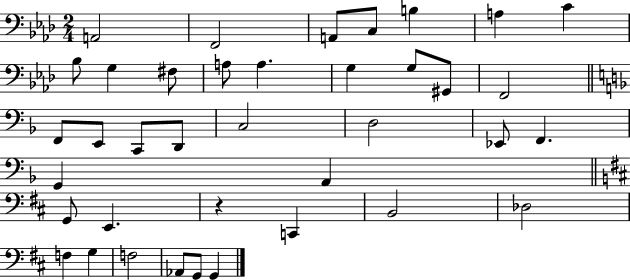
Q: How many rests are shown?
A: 1